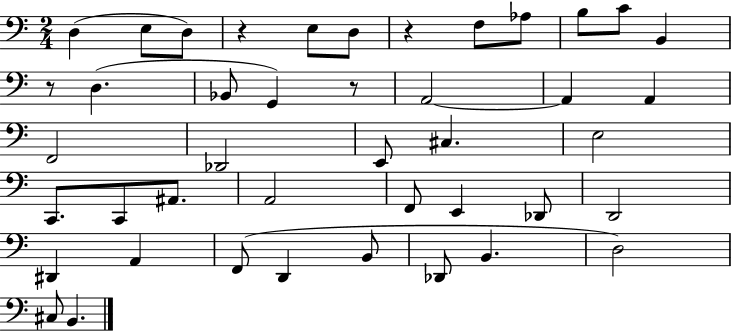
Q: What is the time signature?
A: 2/4